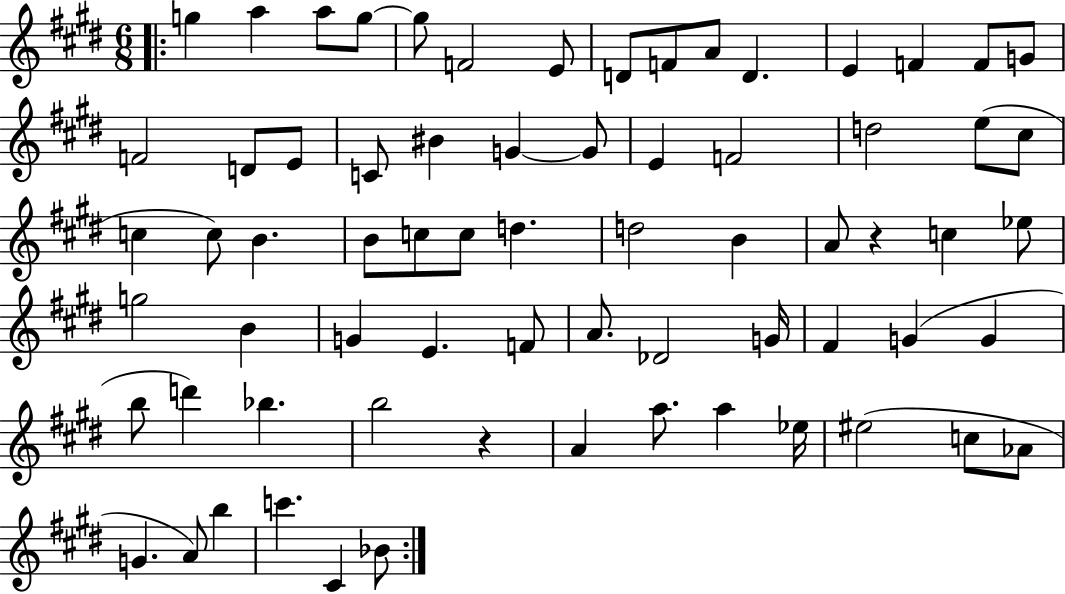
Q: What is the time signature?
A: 6/8